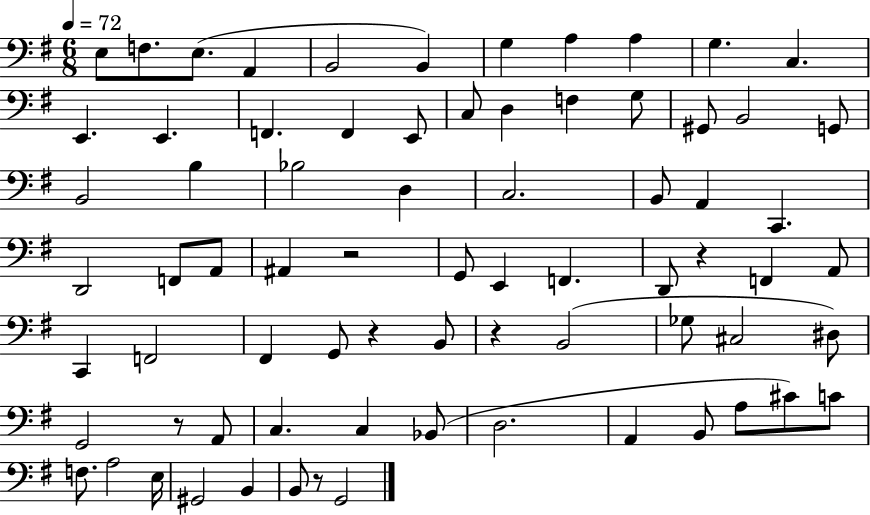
{
  \clef bass
  \numericTimeSignature
  \time 6/8
  \key g \major
  \tempo 4 = 72
  e8 f8. e8.( a,4 | b,2 b,4) | g4 a4 a4 | g4. c4. | \break e,4. e,4. | f,4. f,4 e,8 | c8 d4 f4 g8 | gis,8 b,2 g,8 | \break b,2 b4 | bes2 d4 | c2. | b,8 a,4 c,4. | \break d,2 f,8 a,8 | ais,4 r2 | g,8 e,4 f,4. | d,8 r4 f,4 a,8 | \break c,4 f,2 | fis,4 g,8 r4 b,8 | r4 b,2( | ges8 cis2 dis8) | \break g,2 r8 a,8 | c4. c4 bes,8( | d2. | a,4 b,8 a8 cis'8) c'8 | \break f8. a2 e16 | gis,2 b,4 | b,8 r8 g,2 | \bar "|."
}